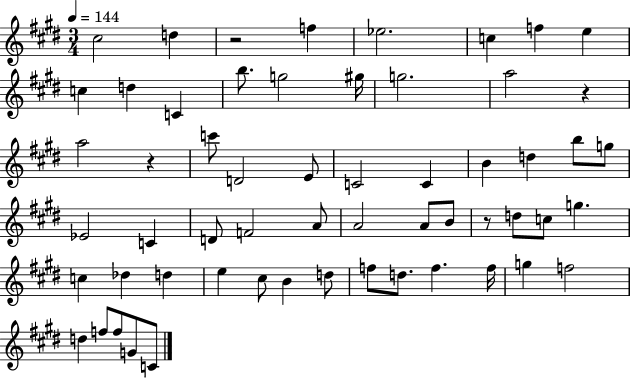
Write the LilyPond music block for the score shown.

{
  \clef treble
  \numericTimeSignature
  \time 3/4
  \key e \major
  \tempo 4 = 144
  cis''2 d''4 | r2 f''4 | ees''2. | c''4 f''4 e''4 | \break c''4 d''4 c'4 | b''8. g''2 gis''16 | g''2. | a''2 r4 | \break a''2 r4 | c'''8 d'2 e'8 | c'2 c'4 | b'4 d''4 b''8 g''8 | \break ees'2 c'4 | d'8 f'2 a'8 | a'2 a'8 b'8 | r8 d''8 c''8 g''4. | \break c''4 des''4 d''4 | e''4 cis''8 b'4 d''8 | f''8 d''8. f''4. f''16 | g''4 f''2 | \break d''4 f''8 f''8 g'8 c'8 | \bar "|."
}